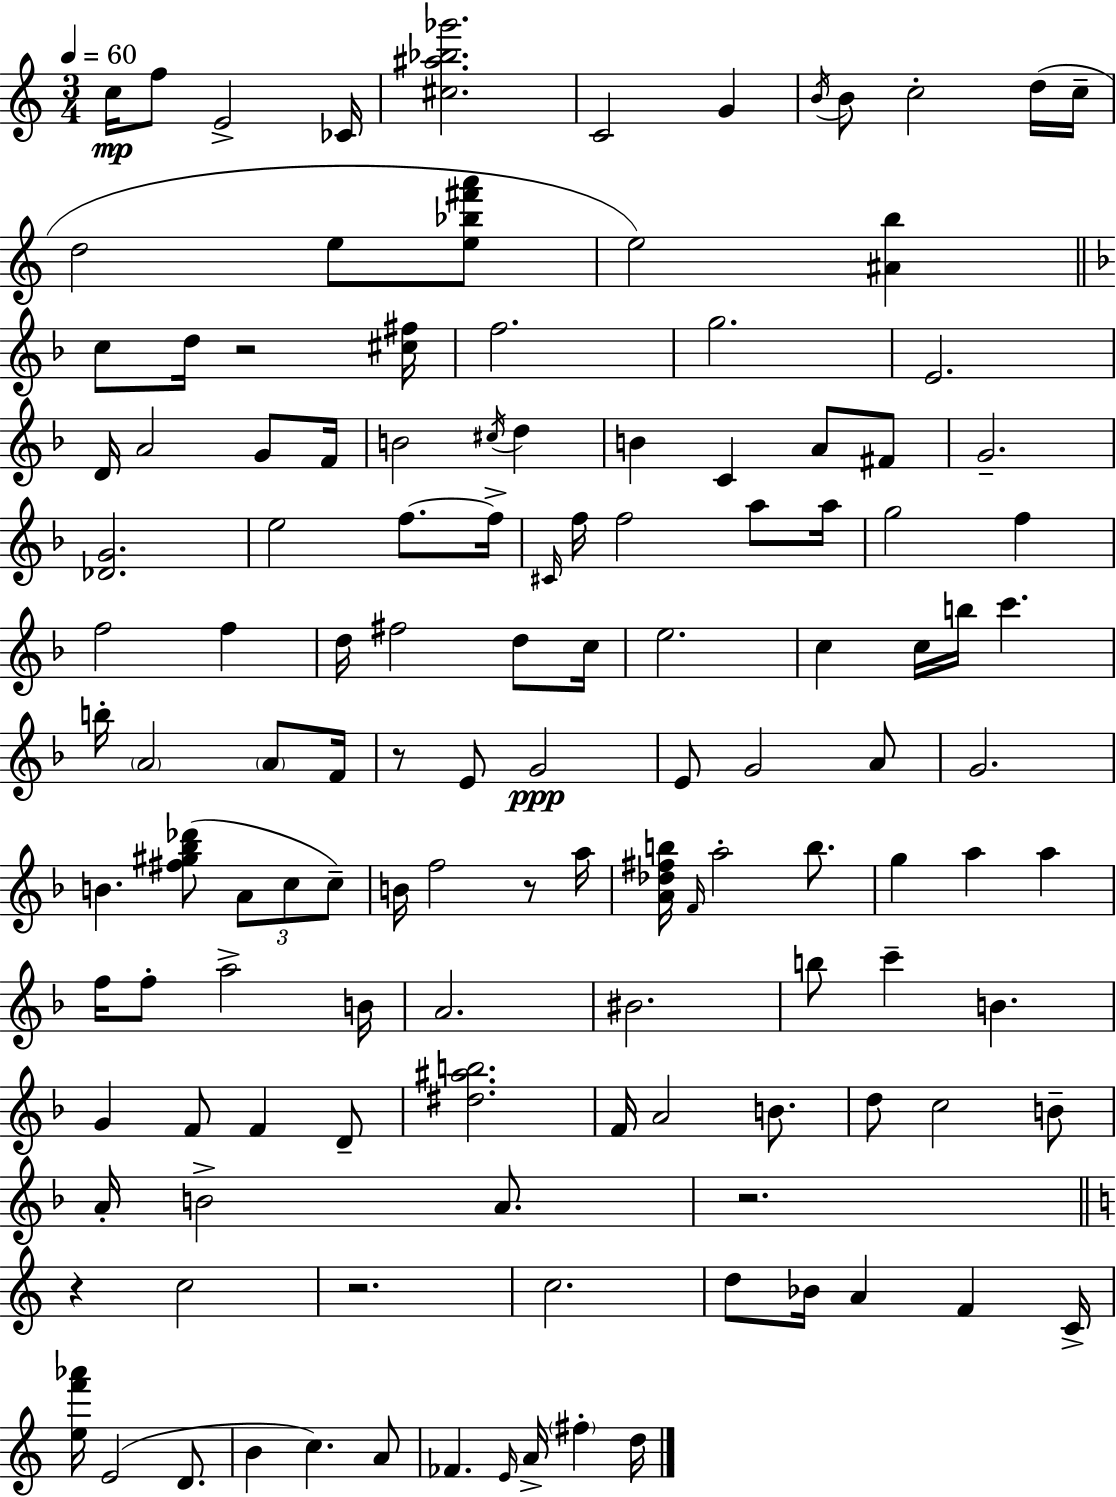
{
  \clef treble
  \numericTimeSignature
  \time 3/4
  \key c \major
  \tempo 4 = 60
  c''16\mp f''8 e'2-> ces'16 | <cis'' ais'' bes'' ges'''>2. | c'2 g'4 | \acciaccatura { b'16 } b'8 c''2-. d''16( c''16-- | \break d''2 e''8 <e'' bes'' fis''' a'''>8 | e''2) <ais' b''>4 | \bar "||" \break \key f \major c''8 d''16 r2 <cis'' fis''>16 | f''2. | g''2. | e'2. | \break d'16 a'2 g'8 f'16 | b'2 \acciaccatura { cis''16 } d''4 | b'4 c'4 a'8 fis'8 | g'2.-- | \break <des' g'>2. | e''2 f''8.~ f''16-> | \grace { cis'16 } f''16 f''2 a''8 a''16 | g''2 f''4 | \break f''2 f''4 | d''16 fis''2 d''8 c''16 | e''2. | c''4 c''16 b''16 c'''4. | \break b''16-. \parenthesize a'2 \parenthesize a'8 f'16 | r8 e'8 g'2\ppp | e'8 g'2 a'8 | g'2. | \break b'4. <fis'' gis'' bes'' des'''>8( \tuplet 3/2 { a'8 c''8 c''8--) } | b'16 f''2 r8 a''16 | <a' des'' fis'' b''>16 \grace { f'16 } a''2-. b''8. | g''4 a''4 a''4 | \break f''16 f''8-. a''2-> b'16 | a'2. | bis'2. | b''8 c'''4-- b'4. | \break g'4 f'8 f'4 d'8-- | <dis'' ais'' b''>2. | f'16 a'2 b'8. | d''8 c''2 b'8-- | \break a'16-. b'2-> a'8. | r2. | \bar "||" \break \key a \minor r4 c''2 | r2. | c''2. | d''8 bes'16 a'4 f'4 c'16-> | \break <e'' f''' aes'''>16 e'2( d'8. | b'4 c''4.) a'8 | fes'4. \grace { e'16 } a'16-> \parenthesize fis''4-. d''16 | \bar "|."
}